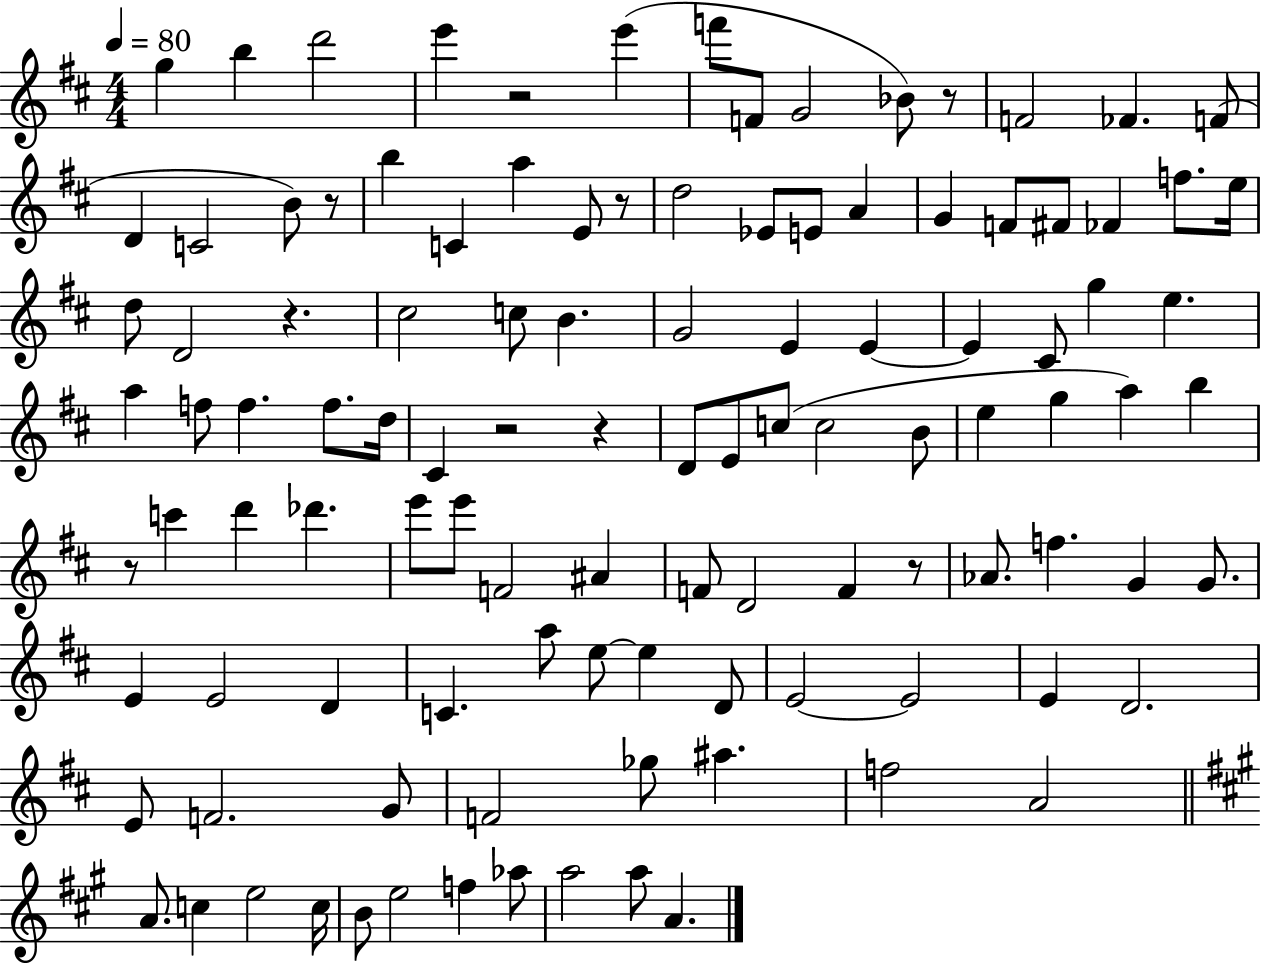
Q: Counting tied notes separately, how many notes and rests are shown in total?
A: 110